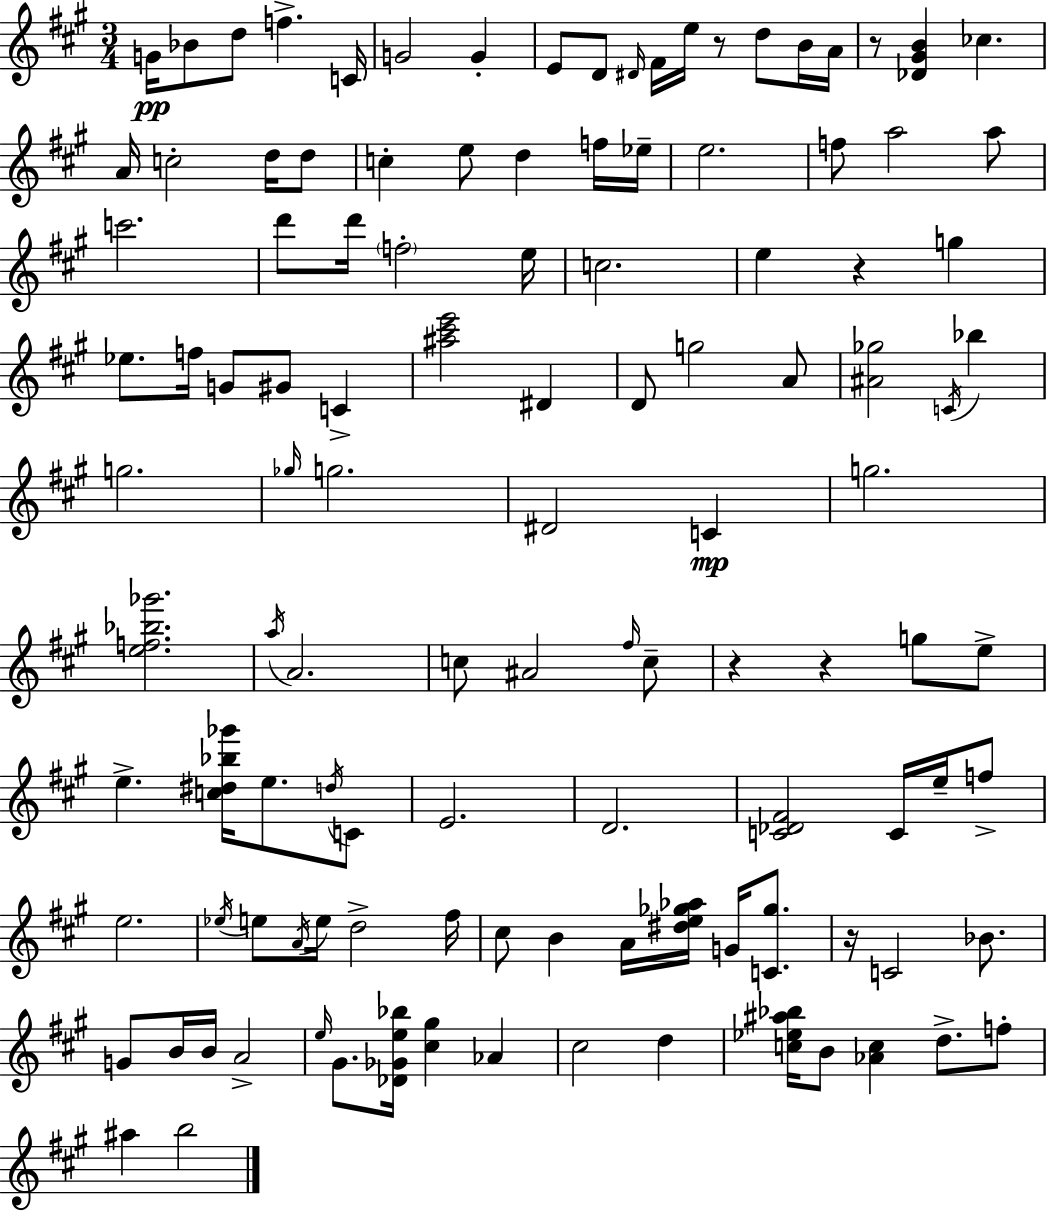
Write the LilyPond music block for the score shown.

{
  \clef treble
  \numericTimeSignature
  \time 3/4
  \key a \major
  g'16\pp bes'8 d''8 f''4.-> c'16 | g'2 g'4-. | e'8 d'8 \grace { dis'16 } fis'16 e''16 r8 d''8 b'16 a'16 | r8 <des' gis' b'>4 ces''4. | \break a'16 c''2-. d''16 d''8 | c''4-. e''8 d''4 f''16 ees''16-- | e''2. | f''8 a''2 a''8 | \break c'''2. | d'''8 d'''16 \parenthesize f''2-. e''16 | c''2. | e''4 r4 g''4 | \break ees''8. f''16 g'8 gis'8 c'4-> | <ais'' cis''' e'''>2 dis'4 | d'8 g''2 a'8 | <ais' ges''>2 \acciaccatura { c'16 } bes''4 | \break g''2. | \grace { ges''16 } g''2. | dis'2 c'4\mp | g''2. | \break <e'' f'' bes'' ges'''>2. | \acciaccatura { a''16 } a'2. | c''8 ais'2 \grace { fis''16 } c''8-- | r4 r4 g''8 e''8-> | \break e''4.-> <c'' dis'' bes'' ges'''>16 e''8. \acciaccatura { d''16 } c'8 | e'2. | d'2. | <c' des' fis'>2 c'16 e''16-- f''8-> | \break e''2. | \acciaccatura { ees''16 } e''8 \acciaccatura { a'16 } e''16 d''2-> fis''16 | cis''8 b'4 a'16 <dis'' e'' ges'' aes''>16 g'16 <c' ges''>8. | r16 c'2 bes'8. | \break g'8 b'16 b'16 a'2-> | \grace { e''16 } gis'8. <des' ges' e'' bes''>16 <cis'' gis''>4 aes'4 | cis''2 d''4 | <c'' ees'' ais'' bes''>16 b'8 <aes' c''>4 d''8.-> f''8-. | \break ais''4 b''2 | \bar "|."
}